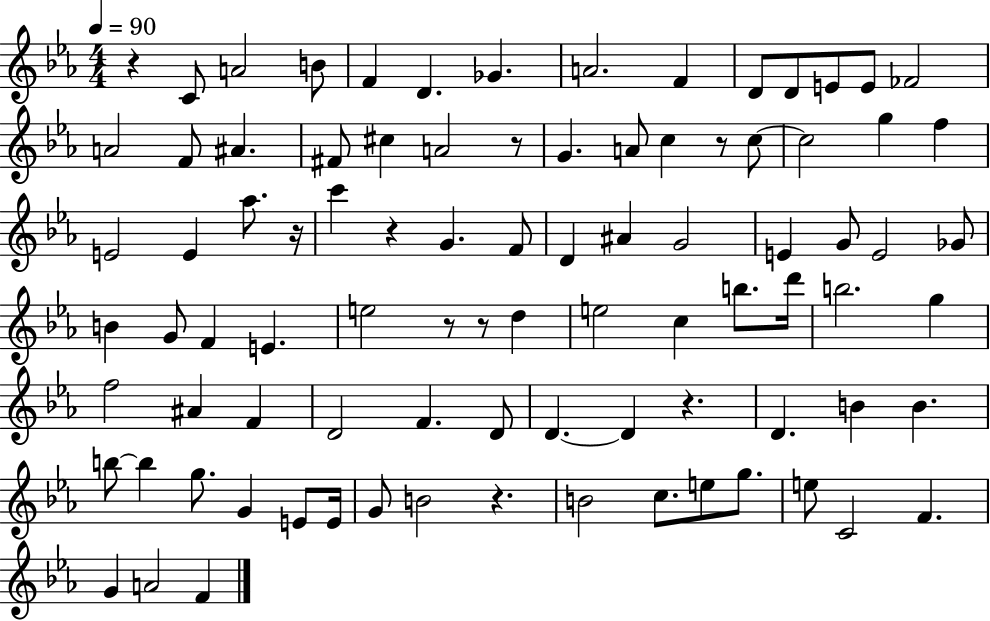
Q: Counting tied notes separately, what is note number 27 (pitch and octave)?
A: E4